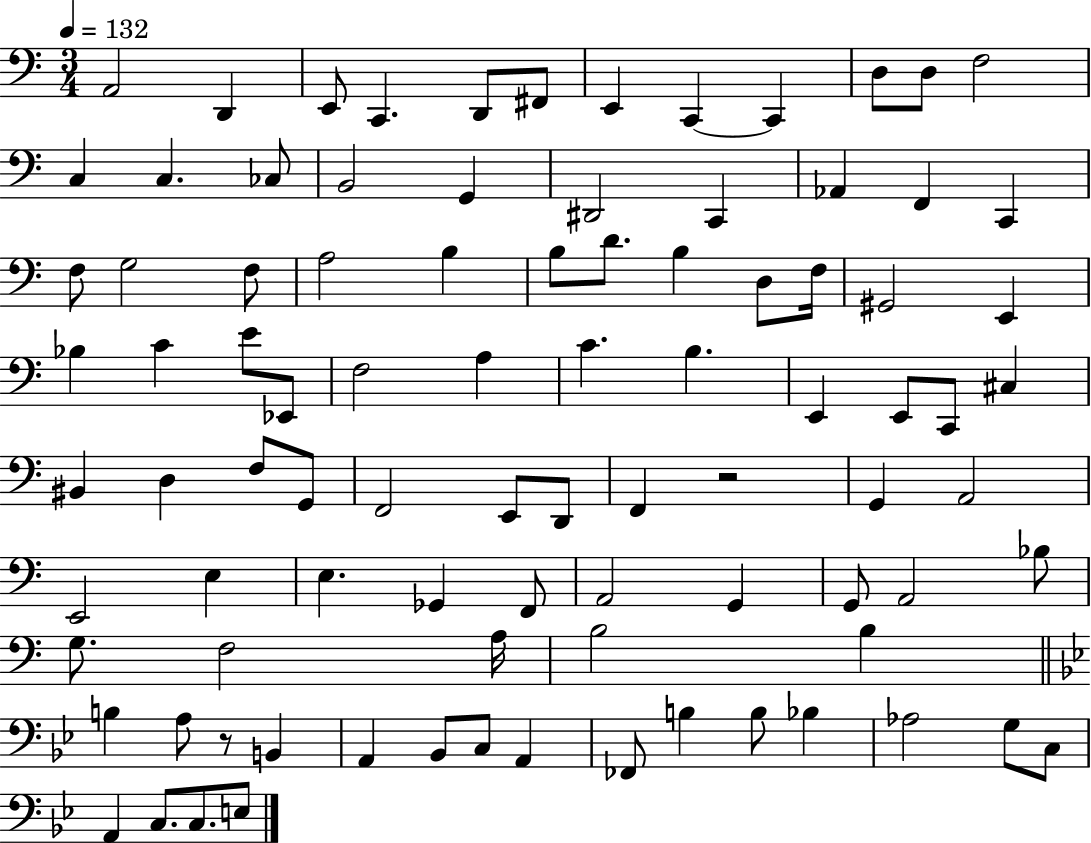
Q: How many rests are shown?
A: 2